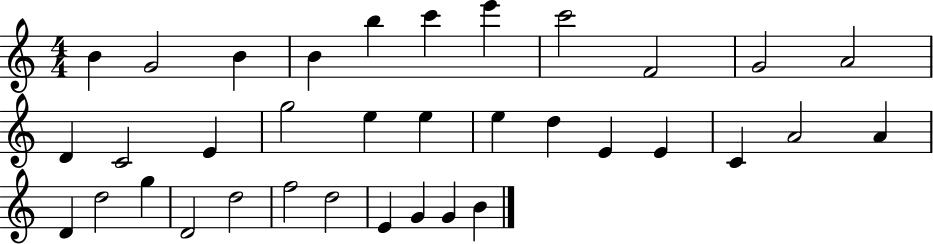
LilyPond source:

{
  \clef treble
  \numericTimeSignature
  \time 4/4
  \key c \major
  b'4 g'2 b'4 | b'4 b''4 c'''4 e'''4 | c'''2 f'2 | g'2 a'2 | \break d'4 c'2 e'4 | g''2 e''4 e''4 | e''4 d''4 e'4 e'4 | c'4 a'2 a'4 | \break d'4 d''2 g''4 | d'2 d''2 | f''2 d''2 | e'4 g'4 g'4 b'4 | \break \bar "|."
}